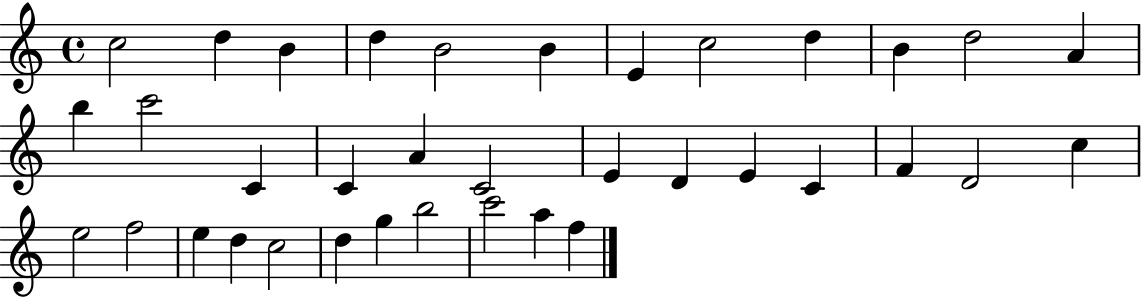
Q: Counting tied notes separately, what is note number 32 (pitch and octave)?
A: G5